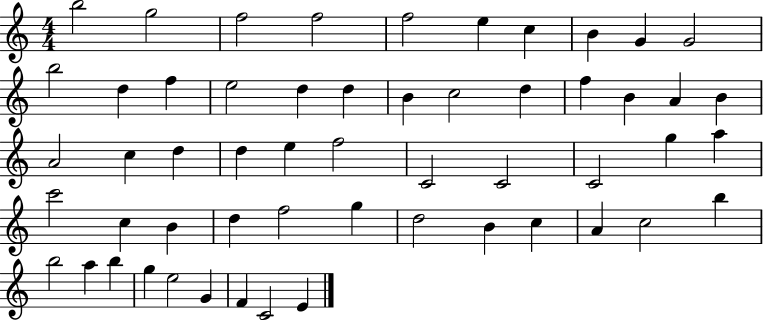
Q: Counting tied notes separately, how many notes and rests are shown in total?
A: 55